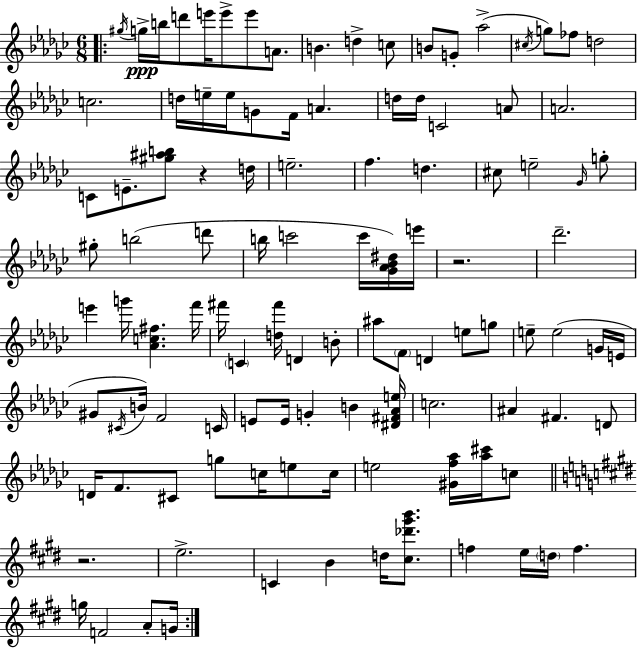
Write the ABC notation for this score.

X:1
T:
M:6/8
L:1/8
K:Ebm
|: {/^g/2} !ppp!!accent!=g/2 =b/2 =d' =e'/2 !accent!=e' =e' =A3/2 | =B3 !accent!=d2 =c | =B .=G (!accent!a4 | {/^c/2} =g) _f =d4 |
=c6 | =d/2 !tenuto!=e/2 =e/2 =G F/2 =A3 | =d/2 =d/2 =C4 =A | =A6 |
=C !tenuto!=E3/2 [^g^a=b] z2 =d/2 | !tenuto!=e6 | f3 =d3 | ^c !tenuto!=e4 {G/2} .=g |
.^g (=b4 =d' | =b/2 =c'4 =c'/2 [GA_B^d]/2) =e'/2 | z6 | !tenuto!d'6 |
=e'2 =g'/2 [A=c^f]3 =f'/2 | ^f'/2 =C2 [=d^f']/2 =D2 .=B | ^a F =D2 =e =g | !tenuto!=e (=e4 =G/2 =E/2 |
^G {/^C/2} =B/2) F4 =C/2 | =E =E/2 .=G2 =B2 [^D^FA=e]/2 | =c6 | ^A2 ^F3 =D |
=D/2 F3/2 ^C =g =c/2 =e =c/2 | =e4 [^Gfa]/2 [a^c']/2 =c ||
K:E
z6 | !accent!e6 | =C2 B2 =d/2 [^c_d'g'b']3/2 | =f2 e/2 =d/2 =f3 |
=g/2 =F4 .A =G/2 :|